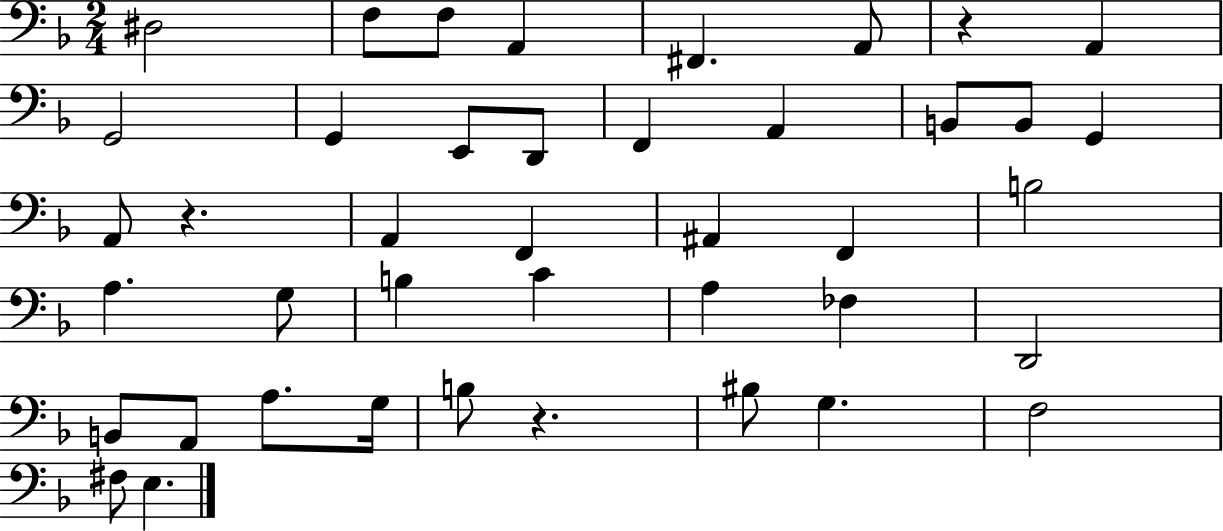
{
  \clef bass
  \numericTimeSignature
  \time 2/4
  \key f \major
  dis2 | f8 f8 a,4 | fis,4. a,8 | r4 a,4 | \break g,2 | g,4 e,8 d,8 | f,4 a,4 | b,8 b,8 g,4 | \break a,8 r4. | a,4 f,4 | ais,4 f,4 | b2 | \break a4. g8 | b4 c'4 | a4 fes4 | d,2 | \break b,8 a,8 a8. g16 | b8 r4. | bis8 g4. | f2 | \break fis8 e4. | \bar "|."
}